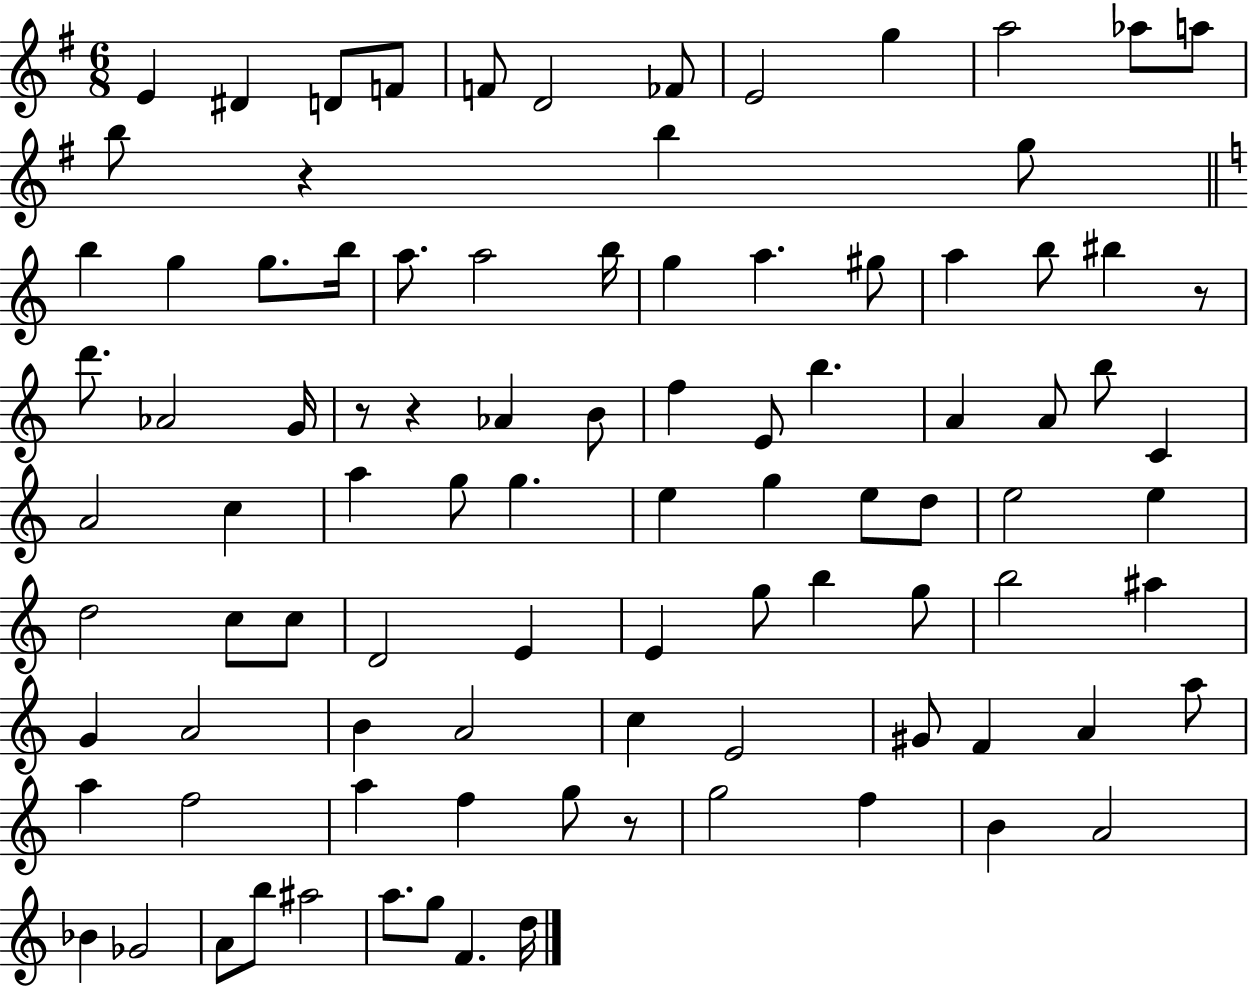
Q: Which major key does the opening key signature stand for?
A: G major